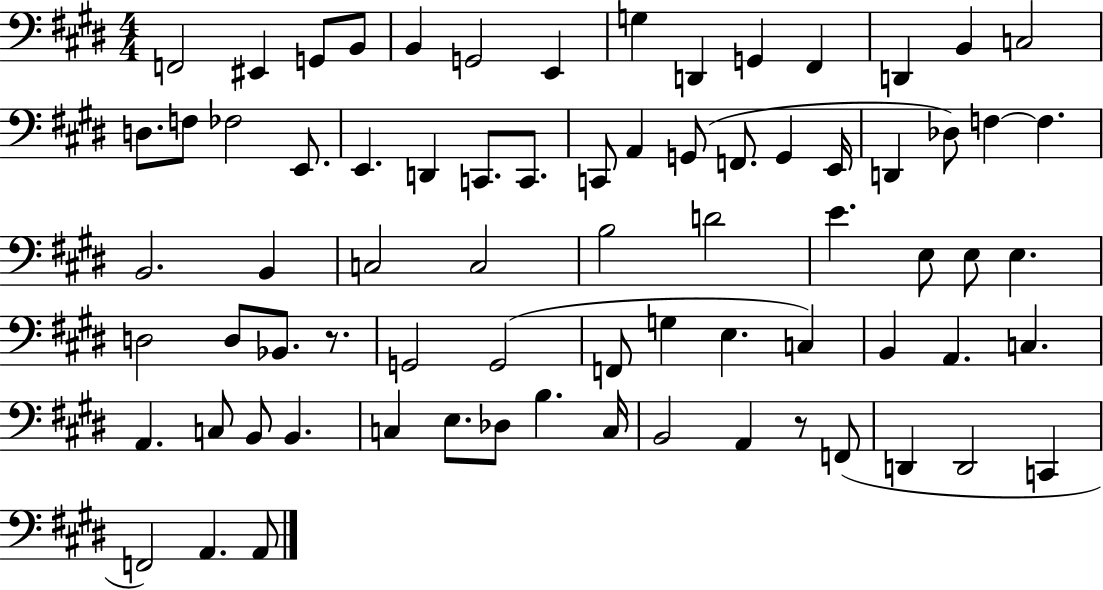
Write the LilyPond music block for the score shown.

{
  \clef bass
  \numericTimeSignature
  \time 4/4
  \key e \major
  f,2 eis,4 g,8 b,8 | b,4 g,2 e,4 | g4 d,4 g,4 fis,4 | d,4 b,4 c2 | \break d8. f8 fes2 e,8. | e,4. d,4 c,8. c,8. | c,8 a,4 g,8( f,8. g,4 e,16 | d,4 des8) f4~ f4. | \break b,2. b,4 | c2 c2 | b2 d'2 | e'4. e8 e8 e4. | \break d2 d8 bes,8. r8. | g,2 g,2( | f,8 g4 e4. c4) | b,4 a,4. c4. | \break a,4. c8 b,8 b,4. | c4 e8. des8 b4. c16 | b,2 a,4 r8 f,8( | d,4 d,2 c,4 | \break f,2) a,4. a,8 | \bar "|."
}